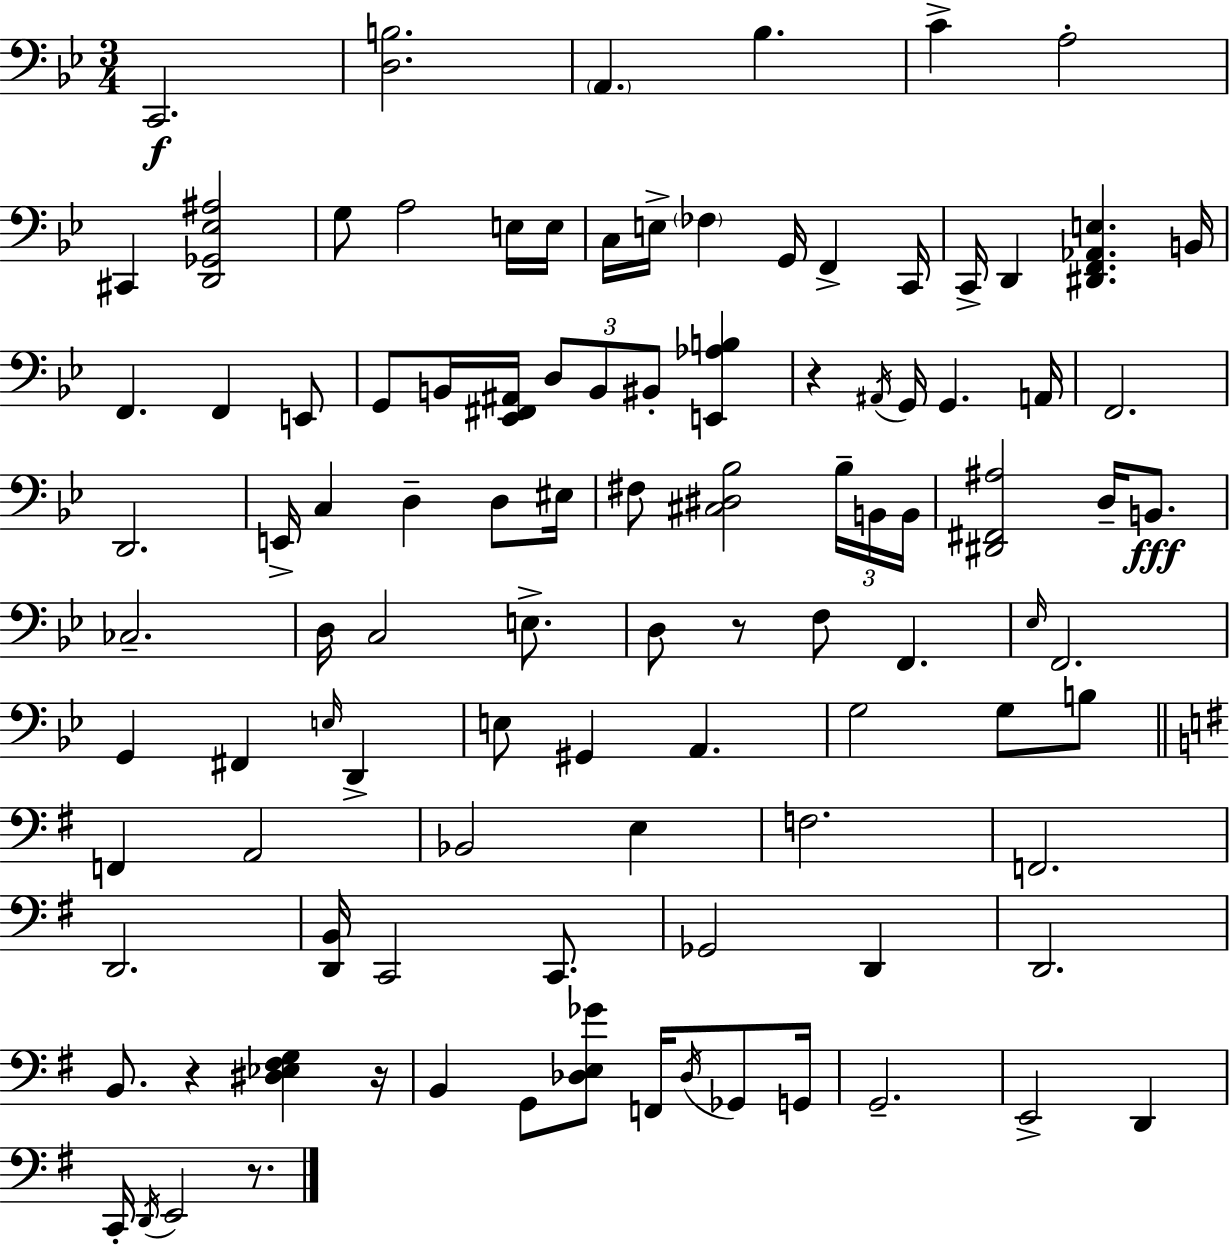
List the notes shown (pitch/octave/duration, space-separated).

C2/h. [D3,B3]/h. A2/q. Bb3/q. C4/q A3/h C#2/q [D2,Gb2,Eb3,A#3]/h G3/e A3/h E3/s E3/s C3/s E3/s Fb3/q G2/s F2/q C2/s C2/s D2/q [D#2,F2,Ab2,E3]/q. B2/s F2/q. F2/q E2/e G2/e B2/s [Eb2,F#2,A#2]/s 3(D3/e B2/e B#2/e) [E2,Ab3,B3]/q R/q {A#2/s} G2/s G2/q. A2/s F2/h. D2/h. E2/s C3/q D3/q D3/e E#3/s F#3/e [C#3,D#3,Bb3]/h 3(Bb3/s B2/s B2/s) [D#2,F#2,A#3]/h D3/s B2/e. Cb3/h. D3/s C3/h E3/e. D3/e R/e F3/e F2/q. {Eb3/s} F2/h. G2/q F#2/q {E3/s} D2/q E3/e G#2/q A2/q. G3/h G3/e B3/e F2/q A2/h Bb2/h E3/q F3/h. F2/h. D2/h. [D2,B2]/s C2/h C2/e. Gb2/h D2/q D2/h. B2/e. R/q [D#3,Eb3,F#3,G3]/q R/s B2/q G2/e [Db3,E3,Gb4]/e F2/s {Db3/s} Gb2/e G2/s G2/h. E2/h D2/q C2/s {D2/s} E2/h R/e.